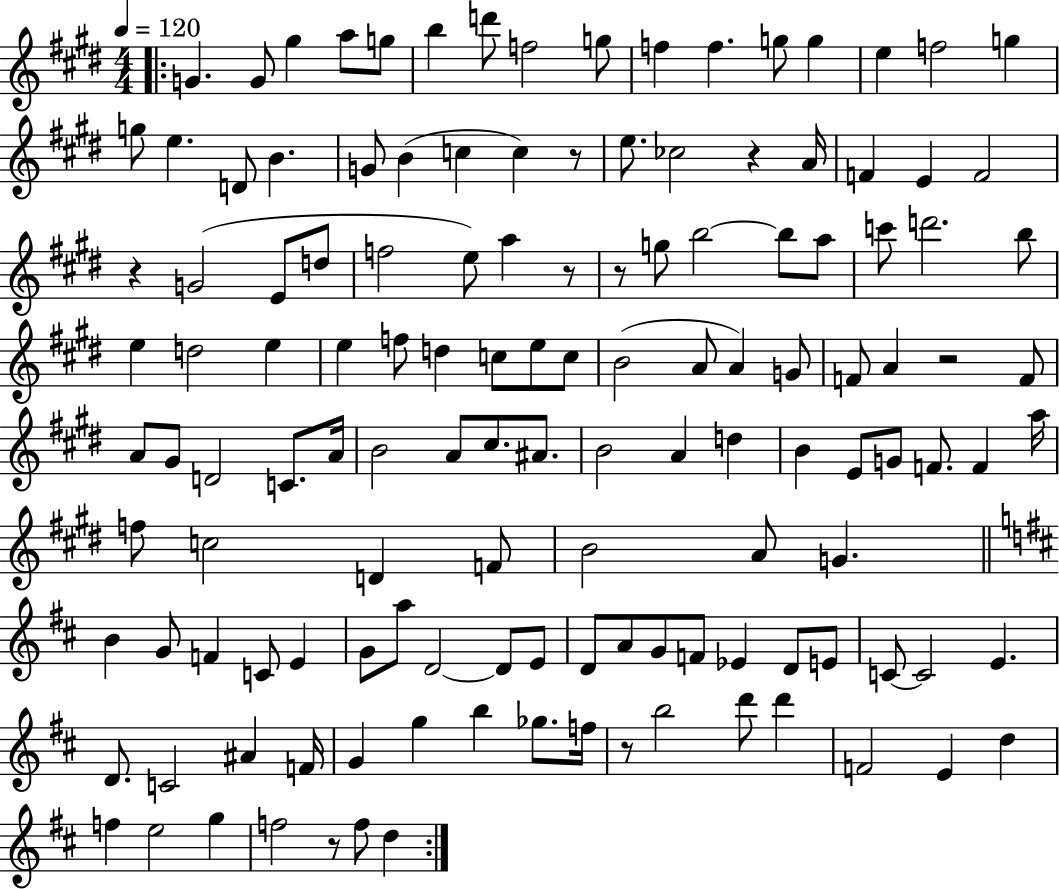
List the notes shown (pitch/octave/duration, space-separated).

G4/q. G4/e G#5/q A5/e G5/e B5/q D6/e F5/h G5/e F5/q F5/q. G5/e G5/q E5/q F5/h G5/q G5/e E5/q. D4/e B4/q. G4/e B4/q C5/q C5/q R/e E5/e. Cb5/h R/q A4/s F4/q E4/q F4/h R/q G4/h E4/e D5/e F5/h E5/e A5/q R/e R/e G5/e B5/h B5/e A5/e C6/e D6/h. B5/e E5/q D5/h E5/q E5/q F5/e D5/q C5/e E5/e C5/e B4/h A4/e A4/q G4/e F4/e A4/q R/h F4/e A4/e G#4/e D4/h C4/e. A4/s B4/h A4/e C#5/e. A#4/e. B4/h A4/q D5/q B4/q E4/e G4/e F4/e. F4/q A5/s F5/e C5/h D4/q F4/e B4/h A4/e G4/q. B4/q G4/e F4/q C4/e E4/q G4/e A5/e D4/h D4/e E4/e D4/e A4/e G4/e F4/e Eb4/q D4/e E4/e C4/e C4/h E4/q. D4/e. C4/h A#4/q F4/s G4/q G5/q B5/q Gb5/e. F5/s R/e B5/h D6/e D6/q F4/h E4/q D5/q F5/q E5/h G5/q F5/h R/e F5/e D5/q